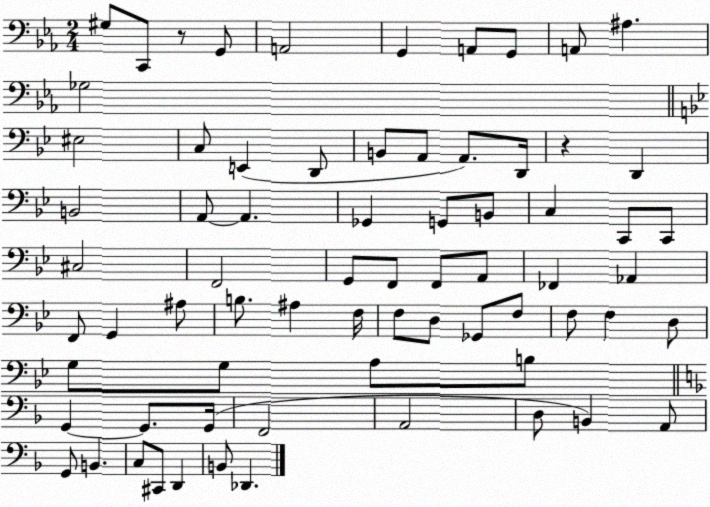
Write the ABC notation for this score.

X:1
T:
M:2/4
L:1/8
K:Eb clef=bass
^G, C,, z =G,, | =A,,4 | G,,2 =A,, G,, | =A,, ^A,3 |
_G,4 ||
K:Gm clef=bass
^E,4 | C, (=E,,2 D,, | =B,, A,, A,,3/2) D,,/2 | z2 D,,2 |
=B,,4 | A,,- A,,3 | _G,,2 =G,, =B,, | C,2 C,, C,, |
^C,4 | F,,4 | G,, F,, F,, A,, | _F,,2 _A,,2 |
F,, G,,2 ^A, | =B,3/2 ^A,2 F,/2 | F, D, _G,, F, | F, F,2 D, |
G, G, A, =B, ||
K:F clef=bass
G,,2- G,,3/2 (G,,/2 | F,,4 | A,,4 | D, =B,,2) A,, |
G,, =B,,3 | C, ^C,, D,,2 | =B,, _D,,3 |]